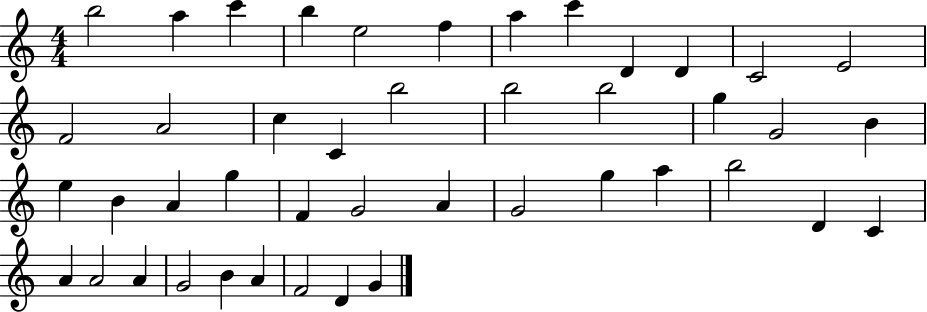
B5/h A5/q C6/q B5/q E5/h F5/q A5/q C6/q D4/q D4/q C4/h E4/h F4/h A4/h C5/q C4/q B5/h B5/h B5/h G5/q G4/h B4/q E5/q B4/q A4/q G5/q F4/q G4/h A4/q G4/h G5/q A5/q B5/h D4/q C4/q A4/q A4/h A4/q G4/h B4/q A4/q F4/h D4/q G4/q